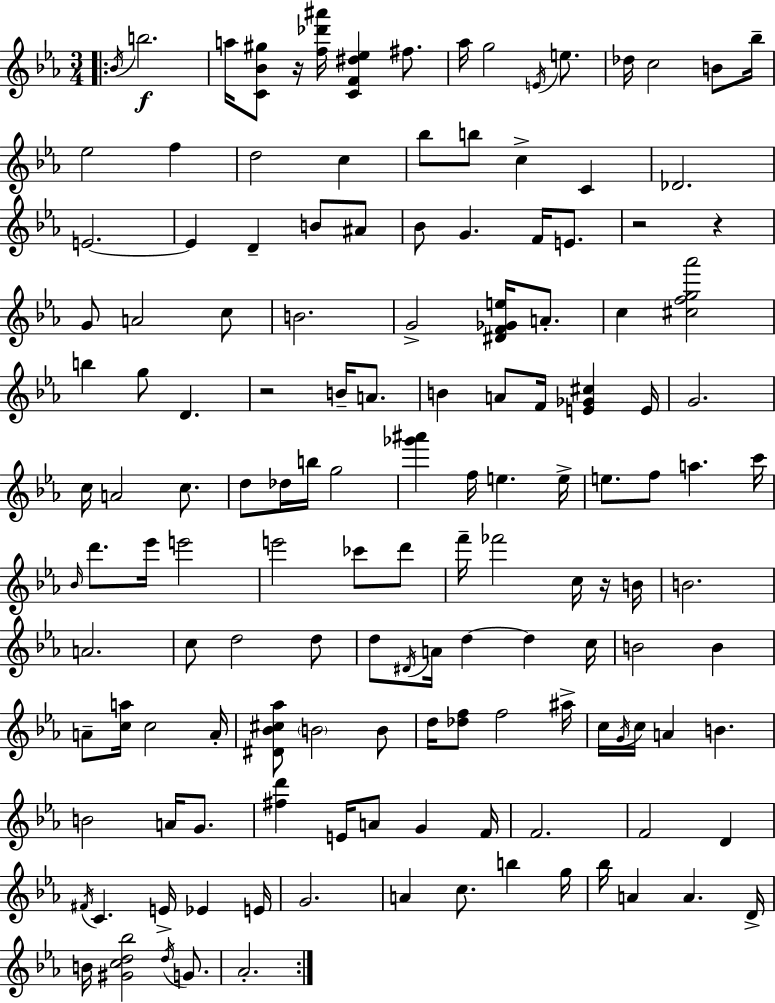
{
  \clef treble
  \numericTimeSignature
  \time 3/4
  \key ees \major
  \repeat volta 2 { \bar ".|:" \acciaccatura { bes'16 }\f b''2. | a''16 <c' bes' gis''>8 r16 <f'' des''' ais'''>16 <c' f' dis'' ees''>4 fis''8. | aes''16 g''2 \acciaccatura { e'16 } e''8. | des''16 c''2 b'8 bes''16-- | \break ees''2 f''4 | d''2 c''4 | bes''8 b''8 c''4-> c'4 | des'2. | \break e'2.~ | e'4 d'4-- b'8 ais'8 | bes'8 g'4. f'16 e'8. | r2 r4 | \break g'8 a'2 c''8 | b'2. | g'2-> <dis' f' ges' e''>16 a'8.-. | c''4 <cis'' f'' g'' aes'''>2 | \break b''4 g''8 d'4. | r2 b'16-- a'8. | b'4 a'8 f'16 <e' ges' cis''>4 e'16 | g'2. | \break c''16 a'2 c''8. | d''8 des''16 b''16 g''2 | <ges''' ais'''>4 f''16 e''4. e''16-> | e''8. f''8 a''4. c'''16 | \break \grace { bes'16 } d'''8. ees'''16 e'''2 | e'''2 ces'''8 d'''8 | f'''16-- fes'''2 c''16 r16 b'16 | b'2. | \break a'2. | c''8 d''2 d''8 | d''8 \acciaccatura { dis'16 } a'16 d''4~ d''4 c''16 | b'2 b'4 | \break a'8-- <c'' a''>16 c''2 a'16-. | <dis' bes' cis'' aes''>8 \parenthesize b'2 b'8 | d''16 <des'' f''>8 f''2 ais''16-> | c''16 \acciaccatura { g'16 } c''16 a'4 b'4. | \break b'2 a'16 g'8. | <fis'' d'''>4 e'16 a'8 g'4 f'16 | f'2. | f'2 d'4 | \break \acciaccatura { fis'16 } c'4. e'16-> ees'4 e'16 | g'2. | a'4 c''8. b''4 g''16 | bes''16 a'4 a'4. d'16-> | \break b'16 <gis' c'' d'' bes''>2 \acciaccatura { d''16 } g'8. | aes'2.-. | }
}